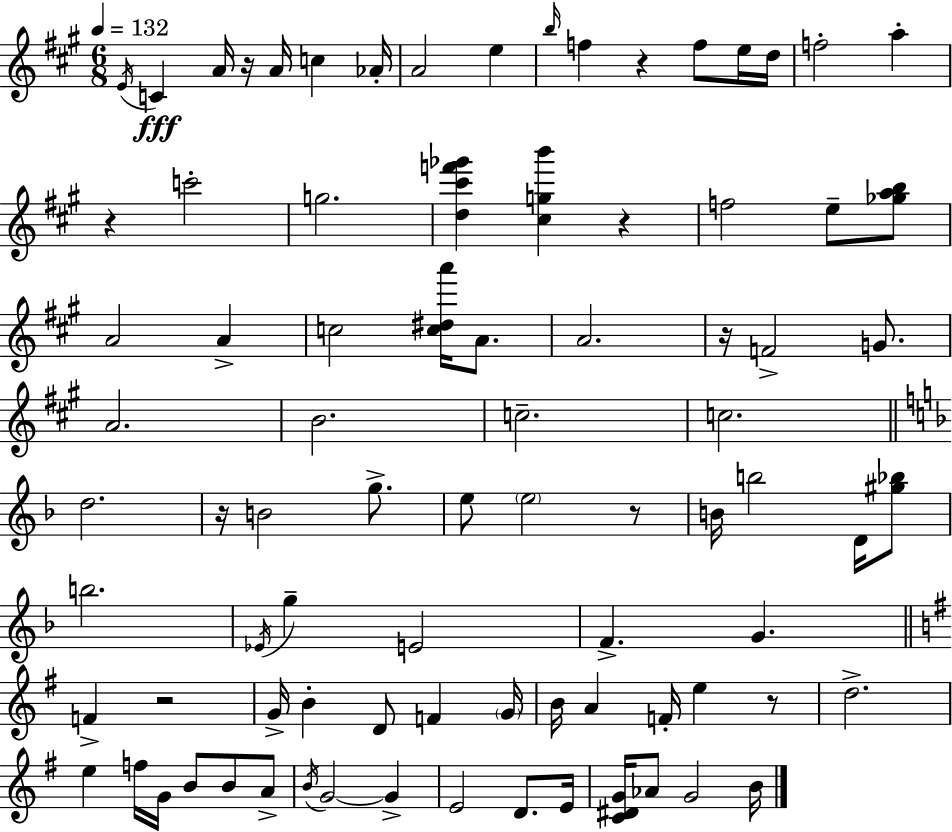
{
  \clef treble
  \numericTimeSignature
  \time 6/8
  \key a \major
  \tempo 4 = 132
  \acciaccatura { e'16 }\fff c'4 a'16 r16 a'16 c''4 aes'16-. | a'2 e''4 | \grace { b''16 } f''4 r4 f''8 e''16 d''16 | f''2-. a''4-. | \break r4 c'''2-. | g''2. | <d'' cis''' f''' ges'''>4 <cis'' g'' b'''>4 r4 | f''2 e''8-- <ges'' a'' b''>8 | \break a'2 a'4-> | c''2 <c'' dis'' a'''>16 a'8. | a'2. | r16 f'2-> g'8. | \break a'2. | b'2. | c''2.-- | c''2. | \break \bar "||" \break \key f \major d''2. | r16 b'2 g''8.-> | e''8 \parenthesize e''2 r8 | b'16 b''2 d'16 <gis'' bes''>8 | \break b''2. | \acciaccatura { ees'16 } g''4-- e'2 | f'4.-> g'4. | \bar "||" \break \key g \major f'4-> r2 | g'16-> b'4-. d'8 f'4 \parenthesize g'16 | b'16 a'4 f'16-. e''4 r8 | d''2.-> | \break e''4 f''16 g'16 b'8 b'8 a'8-> | \acciaccatura { b'16 } g'2~ g'4-> | e'2 d'8. e'16 | <c' dis' g'>16 aes'8 g'2 b'16 | \break \bar "|."
}